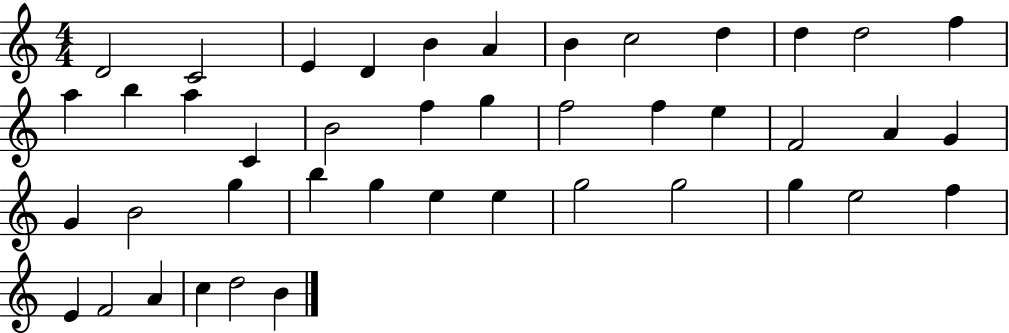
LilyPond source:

{
  \clef treble
  \numericTimeSignature
  \time 4/4
  \key c \major
  d'2 c'2 | e'4 d'4 b'4 a'4 | b'4 c''2 d''4 | d''4 d''2 f''4 | \break a''4 b''4 a''4 c'4 | b'2 f''4 g''4 | f''2 f''4 e''4 | f'2 a'4 g'4 | \break g'4 b'2 g''4 | b''4 g''4 e''4 e''4 | g''2 g''2 | g''4 e''2 f''4 | \break e'4 f'2 a'4 | c''4 d''2 b'4 | \bar "|."
}